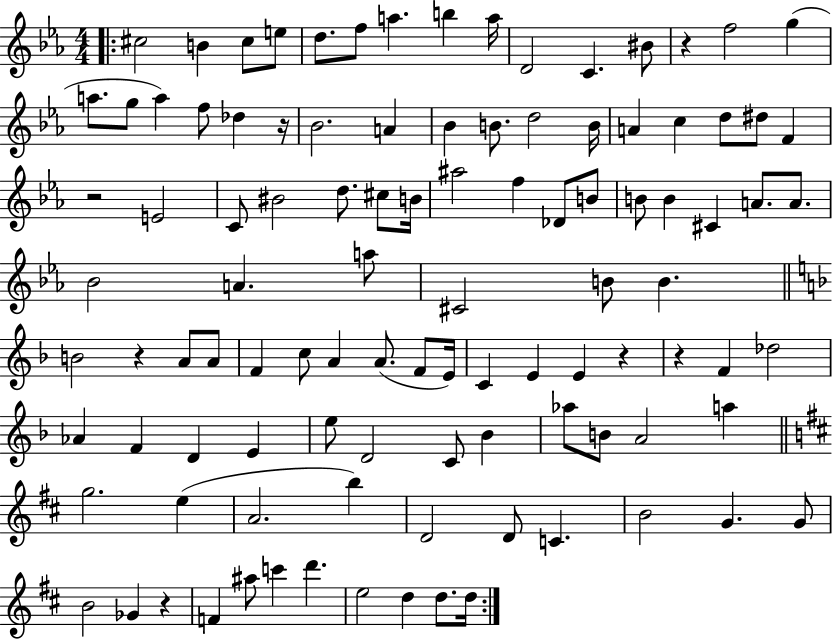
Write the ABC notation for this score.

X:1
T:
M:4/4
L:1/8
K:Eb
|: ^c4 =B2 ^c =e | d3/2 f =a3 =b2 =a/2 | D4 C3 ^B | z2 f4 (g2 |
=a3/2 g =a2) f _d2 z/2 | B6 =A2 | B2 =B3/2 d4 =B/2 | =A2 c2 d ^d F2 |
z4 =E4 | C ^B4 d3/2 ^c =B/2 | ^a4 f2 _D =B | =B =B2 ^C2 =A3/2 =A3/2 |
B4 =A3 =a | ^C4 =B =B3 ||
K:F
=B4 z2 A A | F2 c A2 (A3/2 F E/2) | C2 E2 E2 z2 | z2 F2 _d4 |
_A2 F2 D2 E2 | e D4 C B2 | _a =B =A4 =a2 ||
K:Bm
g6 (e2 | A6 b2) | D4 D =C3 | B4 G3 G |
B4 _G2 z2 | =F2 ^a =c'2 d'3 | e4 d2 d3/2 d/2 :|